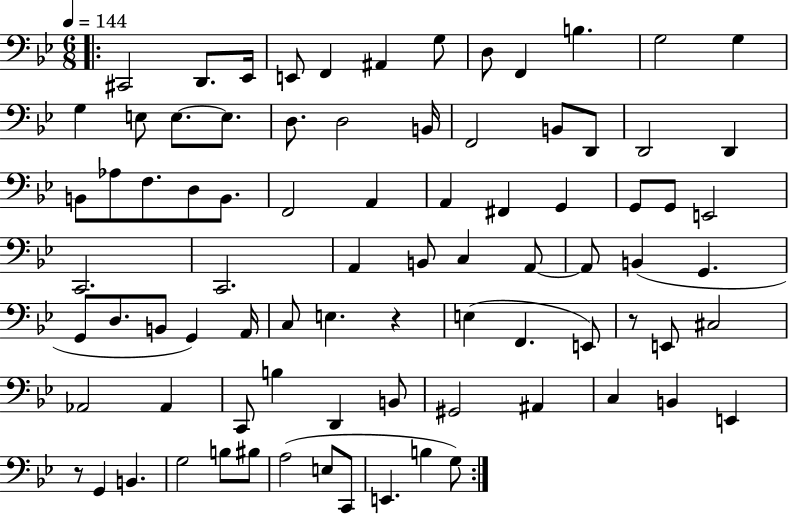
X:1
T:
M:6/8
L:1/8
Q:1/4=144
K:Bb clef=bass
|: ^C,,4 D,,3/2 E,,/2 | =E,, F,,2 ^A,,2 G, | D, F,,2 =B,3 | G,4 G,2 |
G,2 =E, =E,3/2- =E,3/2 | D,3/2 D,4 =B,,/2 | F,,4 =B,, D,, | D,,4 D,,2 |
=B,, _A, F,3/2 D, =B,,3/2 | F,,4 A,,2 | A,,2 ^F,,2 G,,2 | G,, G,, =E,,4 |
C,,6 | C,,6 | A,,2 =B,, C,2 A,,- | A,, (=B,,2 G,,3 |
G,, D,3/2 =B,, G,,2) A,,/2 | C, =E,3 z2 | (=E,2 F,,3 =E,,) | z =E,, ^C,4 |
_A,,4 _A,,2 | C,, =B,2 D,,2 =B,, | ^G,,4 ^A,,2 | C,2 =B,,2 =E,,2 |
z G,,2 =B,,3 | G,4 =B, ^B, | (A,4 =E, C,, | =E,,3 =B,2 G,) :|